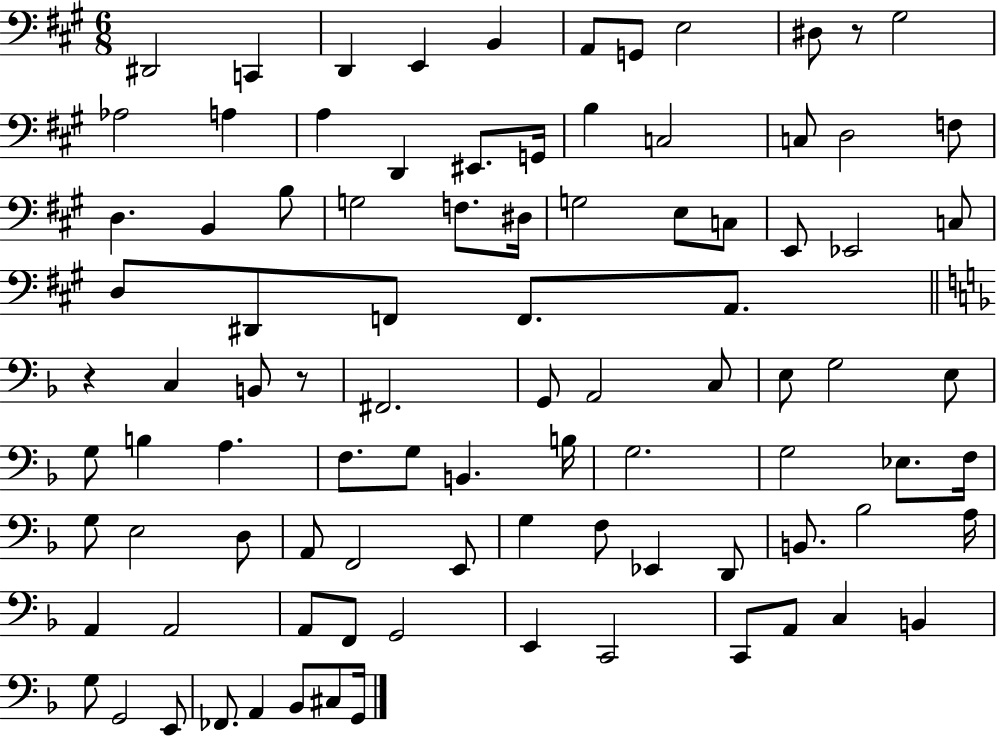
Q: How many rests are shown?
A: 3